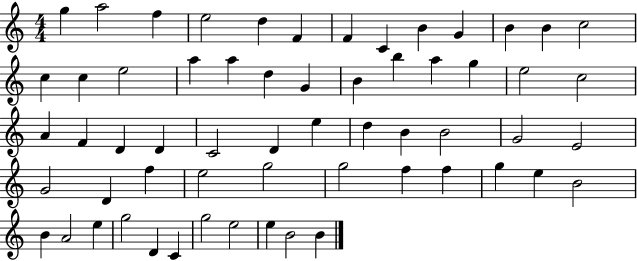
X:1
T:
M:4/4
L:1/8
K:C
g2 a4 f2 | e4 d2 F2 | F2 C2 B2 G2 | B2 B2 c4 |
c2 c2 e4 | a2 a2 d2 G2 | B2 b2 a2 g2 | e4 c4 |
A2 F2 D2 D2 | C4 D2 e2 | d2 B2 B4 | G4 E4 |
G4 D2 f2 | e4 g4 | g4 f2 f2 | g2 e2 B4 |
B2 A4 e2 | g4 D2 C2 | g4 e4 | e2 B4 B2 |]